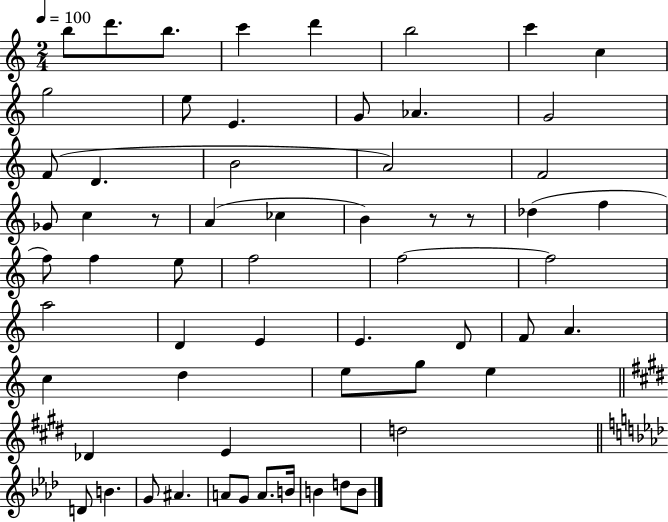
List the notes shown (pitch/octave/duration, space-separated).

B5/e D6/e. B5/e. C6/q D6/q B5/h C6/q C5/q G5/h E5/e E4/q. G4/e Ab4/q. G4/h F4/e D4/q. B4/h A4/h F4/h Gb4/e C5/q R/e A4/q Cb5/q B4/q R/e R/e Db5/q F5/q F5/e F5/q E5/e F5/h F5/h F5/h A5/h D4/q E4/q E4/q. D4/e F4/e A4/q. C5/q D5/q E5/e G5/e E5/q Db4/q E4/q D5/h D4/e B4/q. G4/e A#4/q. A4/e G4/e A4/e. B4/s B4/q D5/e B4/e